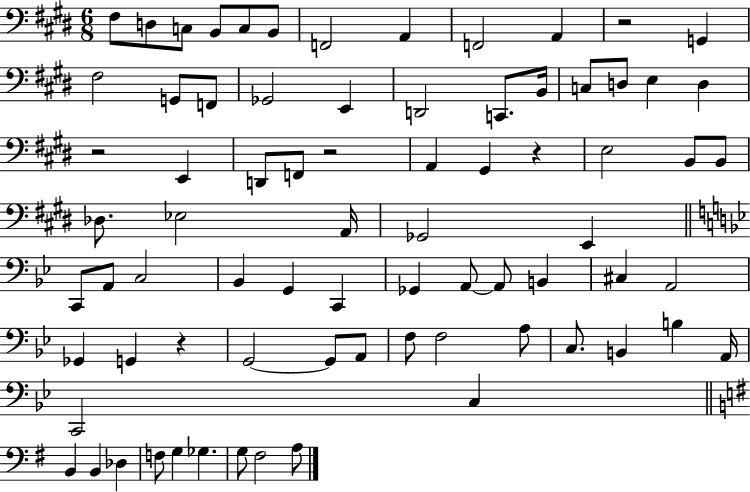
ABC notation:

X:1
T:
M:6/8
L:1/8
K:E clef=bass
F, =D, =C, B,, =C, B,, | =F,,4 A,,2 | =F,,4 A,,2 | z4 =G,,2 |
F,4 =G,, =F,, | _G,,4 E,,2 | =D,,4 =C,,3/2 B,,/2 | =C, =D, E,2 =D,2 |
z4 E,,2 | =D,, =F,, z4 | A,,2 G,,2 z2 | E,4 B,, B,, |
_D,3/2 _E,4 A,,/2 | _G,,4 E,,2 ||
K:Bb clef=bass
C,, A,, C,4 | B,,2 G,,2 C,,2 | _G,,2 A,,- A,, =B,,2 | ^C,2 A,,4 |
_G,,2 =G,,2 z2 | G,,4- G,, A,, | F, F,4 A, | C,3/2 =B,,2 =B,2 A,,/2 |
C,,4 C,2 ||
K:G clef=bass
B,,2 B,,2 _D,2 | =F, G,2 _G,3 | G, F,4 A, |]